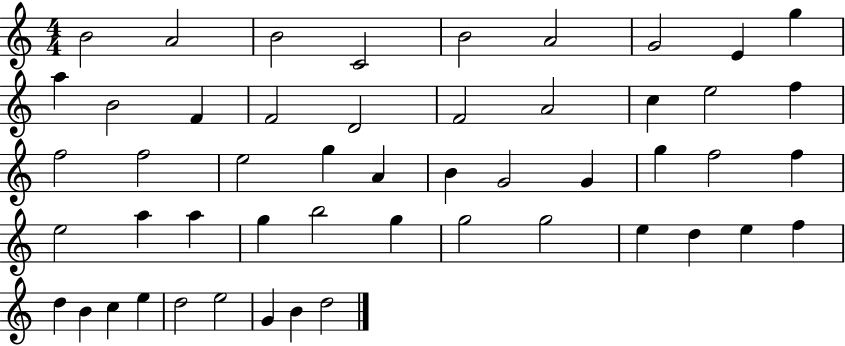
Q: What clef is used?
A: treble